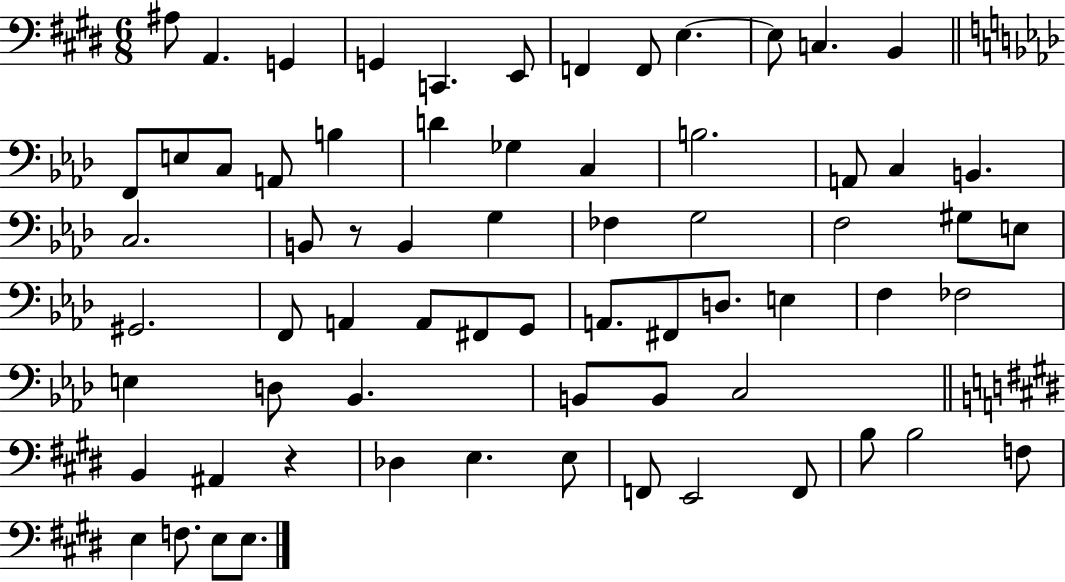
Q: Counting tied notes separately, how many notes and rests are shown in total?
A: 68